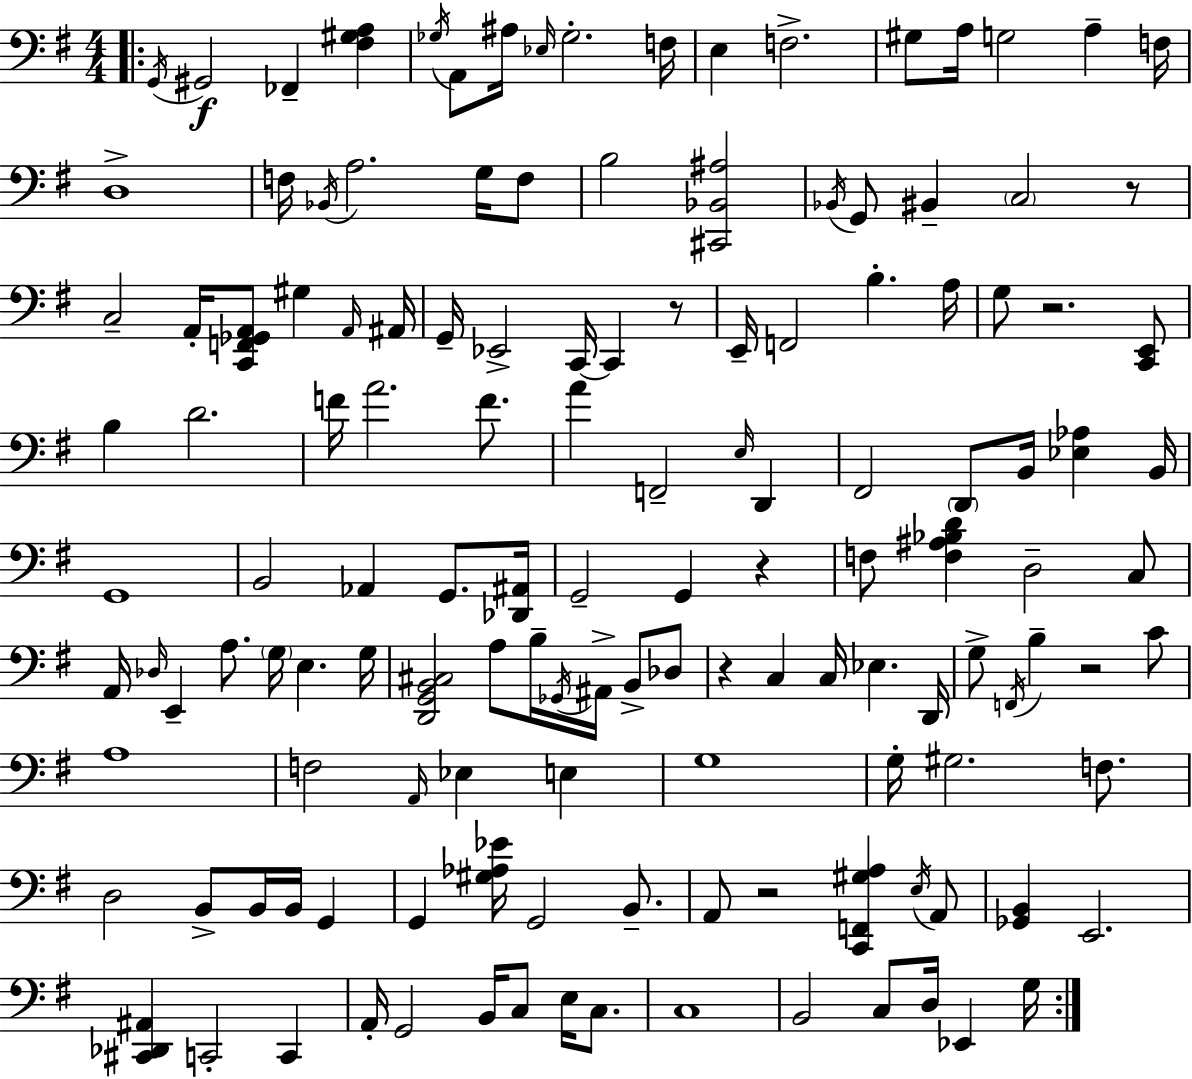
{
  \clef bass
  \numericTimeSignature
  \time 4/4
  \key g \major
  \repeat volta 2 { \bar ".|:" \acciaccatura { g,16 }\f gis,2 fes,4-- <fis gis a>4 | \acciaccatura { ges16 } a,8 ais16 \grace { ees16 } ges2.-. f16 | e4 f2.-> | gis8 a16 g2 a4-- f16 | \break d1-> | f16 \acciaccatura { bes,16 } a2. g16 f8 | b2 <cis, bes, ais>2 | \acciaccatura { bes,16 } g,8 bis,4-- \parenthesize c2 r8 | \break c2-- a,16-. <c, f, ges, a,>8 gis4 \grace { a,16 } ais,16 | g,16-- ees,2-> c,16~ c,4 r8 | e,16-- f,2 b4.-. a16 | g8 r2. <c, e,>8 | \break b4 d'2. | f'16 a'2. f'8. | a'4 f,2-- \grace { e16 } d,4 | fis,2 \parenthesize d,8 b,16 <ees aes>4 b,16 | \break g,1 | b,2 aes,4 g,8. <des, ais,>16 | g,2-- g,4 r4 | f8 <f ais bes d'>4 d2-- c8 | \break a,16 \grace { des16 } e,4-- a8. \parenthesize g16 e4. g16 | <d, g, b, cis>2 a8 b16-- \acciaccatura { ges,16 } ais,16-> b,8-> des8 | r4 c4 c16 ees4. d,16 | g8-> \acciaccatura { f,16 } b4-- r2 c'8 | \break a1 | f2 \grace { a,16 } ees4 e4 | g1 | g16-. gis2. f8. | \break d2 b,8-> b,16 b,16 g,4 | g,4 <gis aes ees'>16 g,2 b,8.-- | a,8 r2 <c, f, gis a>4 \acciaccatura { e16 } a,8 | <ges, b,>4 e,2. | \break <cis, des, ais,>4 c,2-. c,4 | a,16-. g,2 b,16 c8 e16 c8. | c1 | b,2 c8 d16 ees,4 g16 | \break }
}